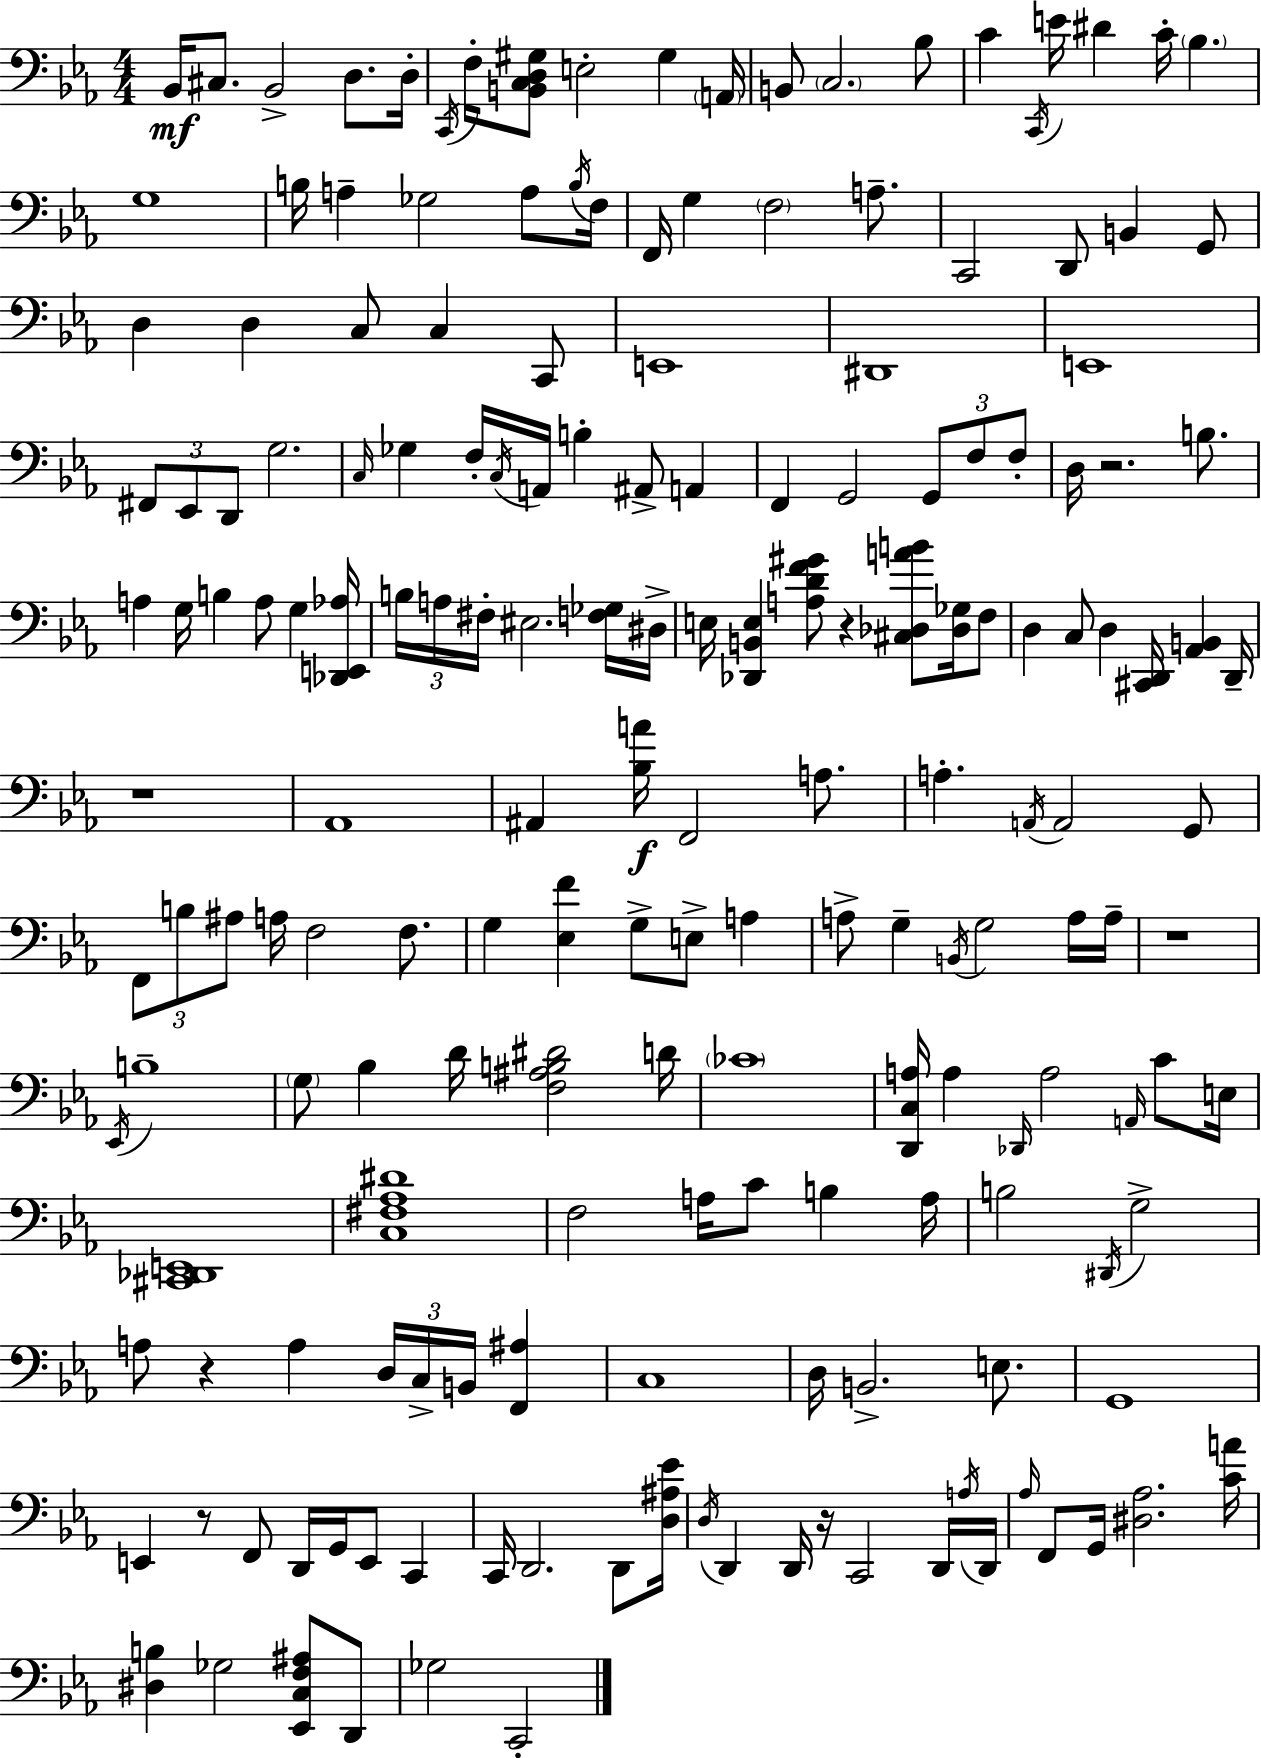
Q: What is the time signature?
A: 4/4